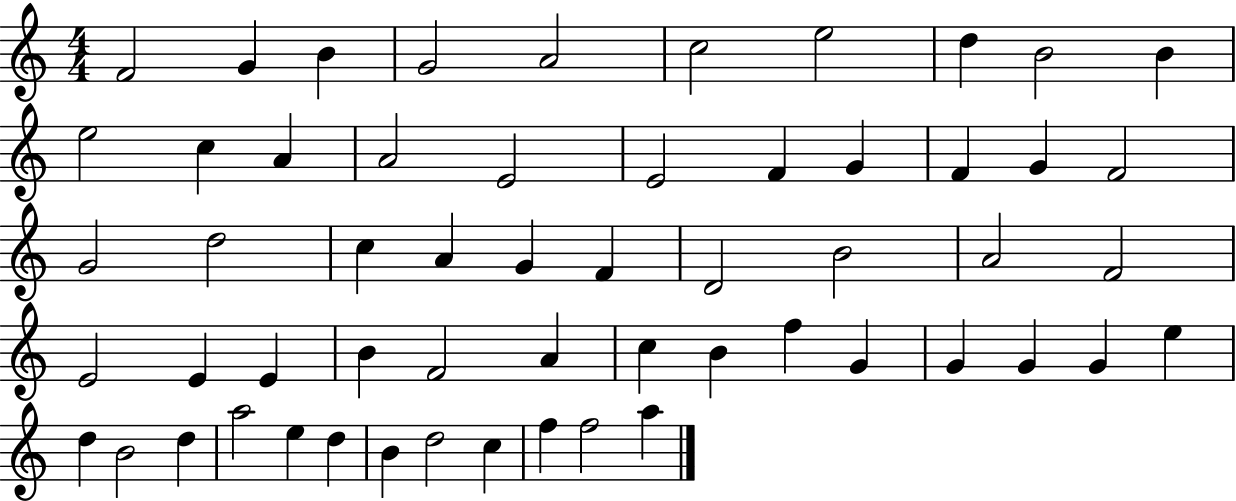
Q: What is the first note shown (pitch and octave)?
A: F4